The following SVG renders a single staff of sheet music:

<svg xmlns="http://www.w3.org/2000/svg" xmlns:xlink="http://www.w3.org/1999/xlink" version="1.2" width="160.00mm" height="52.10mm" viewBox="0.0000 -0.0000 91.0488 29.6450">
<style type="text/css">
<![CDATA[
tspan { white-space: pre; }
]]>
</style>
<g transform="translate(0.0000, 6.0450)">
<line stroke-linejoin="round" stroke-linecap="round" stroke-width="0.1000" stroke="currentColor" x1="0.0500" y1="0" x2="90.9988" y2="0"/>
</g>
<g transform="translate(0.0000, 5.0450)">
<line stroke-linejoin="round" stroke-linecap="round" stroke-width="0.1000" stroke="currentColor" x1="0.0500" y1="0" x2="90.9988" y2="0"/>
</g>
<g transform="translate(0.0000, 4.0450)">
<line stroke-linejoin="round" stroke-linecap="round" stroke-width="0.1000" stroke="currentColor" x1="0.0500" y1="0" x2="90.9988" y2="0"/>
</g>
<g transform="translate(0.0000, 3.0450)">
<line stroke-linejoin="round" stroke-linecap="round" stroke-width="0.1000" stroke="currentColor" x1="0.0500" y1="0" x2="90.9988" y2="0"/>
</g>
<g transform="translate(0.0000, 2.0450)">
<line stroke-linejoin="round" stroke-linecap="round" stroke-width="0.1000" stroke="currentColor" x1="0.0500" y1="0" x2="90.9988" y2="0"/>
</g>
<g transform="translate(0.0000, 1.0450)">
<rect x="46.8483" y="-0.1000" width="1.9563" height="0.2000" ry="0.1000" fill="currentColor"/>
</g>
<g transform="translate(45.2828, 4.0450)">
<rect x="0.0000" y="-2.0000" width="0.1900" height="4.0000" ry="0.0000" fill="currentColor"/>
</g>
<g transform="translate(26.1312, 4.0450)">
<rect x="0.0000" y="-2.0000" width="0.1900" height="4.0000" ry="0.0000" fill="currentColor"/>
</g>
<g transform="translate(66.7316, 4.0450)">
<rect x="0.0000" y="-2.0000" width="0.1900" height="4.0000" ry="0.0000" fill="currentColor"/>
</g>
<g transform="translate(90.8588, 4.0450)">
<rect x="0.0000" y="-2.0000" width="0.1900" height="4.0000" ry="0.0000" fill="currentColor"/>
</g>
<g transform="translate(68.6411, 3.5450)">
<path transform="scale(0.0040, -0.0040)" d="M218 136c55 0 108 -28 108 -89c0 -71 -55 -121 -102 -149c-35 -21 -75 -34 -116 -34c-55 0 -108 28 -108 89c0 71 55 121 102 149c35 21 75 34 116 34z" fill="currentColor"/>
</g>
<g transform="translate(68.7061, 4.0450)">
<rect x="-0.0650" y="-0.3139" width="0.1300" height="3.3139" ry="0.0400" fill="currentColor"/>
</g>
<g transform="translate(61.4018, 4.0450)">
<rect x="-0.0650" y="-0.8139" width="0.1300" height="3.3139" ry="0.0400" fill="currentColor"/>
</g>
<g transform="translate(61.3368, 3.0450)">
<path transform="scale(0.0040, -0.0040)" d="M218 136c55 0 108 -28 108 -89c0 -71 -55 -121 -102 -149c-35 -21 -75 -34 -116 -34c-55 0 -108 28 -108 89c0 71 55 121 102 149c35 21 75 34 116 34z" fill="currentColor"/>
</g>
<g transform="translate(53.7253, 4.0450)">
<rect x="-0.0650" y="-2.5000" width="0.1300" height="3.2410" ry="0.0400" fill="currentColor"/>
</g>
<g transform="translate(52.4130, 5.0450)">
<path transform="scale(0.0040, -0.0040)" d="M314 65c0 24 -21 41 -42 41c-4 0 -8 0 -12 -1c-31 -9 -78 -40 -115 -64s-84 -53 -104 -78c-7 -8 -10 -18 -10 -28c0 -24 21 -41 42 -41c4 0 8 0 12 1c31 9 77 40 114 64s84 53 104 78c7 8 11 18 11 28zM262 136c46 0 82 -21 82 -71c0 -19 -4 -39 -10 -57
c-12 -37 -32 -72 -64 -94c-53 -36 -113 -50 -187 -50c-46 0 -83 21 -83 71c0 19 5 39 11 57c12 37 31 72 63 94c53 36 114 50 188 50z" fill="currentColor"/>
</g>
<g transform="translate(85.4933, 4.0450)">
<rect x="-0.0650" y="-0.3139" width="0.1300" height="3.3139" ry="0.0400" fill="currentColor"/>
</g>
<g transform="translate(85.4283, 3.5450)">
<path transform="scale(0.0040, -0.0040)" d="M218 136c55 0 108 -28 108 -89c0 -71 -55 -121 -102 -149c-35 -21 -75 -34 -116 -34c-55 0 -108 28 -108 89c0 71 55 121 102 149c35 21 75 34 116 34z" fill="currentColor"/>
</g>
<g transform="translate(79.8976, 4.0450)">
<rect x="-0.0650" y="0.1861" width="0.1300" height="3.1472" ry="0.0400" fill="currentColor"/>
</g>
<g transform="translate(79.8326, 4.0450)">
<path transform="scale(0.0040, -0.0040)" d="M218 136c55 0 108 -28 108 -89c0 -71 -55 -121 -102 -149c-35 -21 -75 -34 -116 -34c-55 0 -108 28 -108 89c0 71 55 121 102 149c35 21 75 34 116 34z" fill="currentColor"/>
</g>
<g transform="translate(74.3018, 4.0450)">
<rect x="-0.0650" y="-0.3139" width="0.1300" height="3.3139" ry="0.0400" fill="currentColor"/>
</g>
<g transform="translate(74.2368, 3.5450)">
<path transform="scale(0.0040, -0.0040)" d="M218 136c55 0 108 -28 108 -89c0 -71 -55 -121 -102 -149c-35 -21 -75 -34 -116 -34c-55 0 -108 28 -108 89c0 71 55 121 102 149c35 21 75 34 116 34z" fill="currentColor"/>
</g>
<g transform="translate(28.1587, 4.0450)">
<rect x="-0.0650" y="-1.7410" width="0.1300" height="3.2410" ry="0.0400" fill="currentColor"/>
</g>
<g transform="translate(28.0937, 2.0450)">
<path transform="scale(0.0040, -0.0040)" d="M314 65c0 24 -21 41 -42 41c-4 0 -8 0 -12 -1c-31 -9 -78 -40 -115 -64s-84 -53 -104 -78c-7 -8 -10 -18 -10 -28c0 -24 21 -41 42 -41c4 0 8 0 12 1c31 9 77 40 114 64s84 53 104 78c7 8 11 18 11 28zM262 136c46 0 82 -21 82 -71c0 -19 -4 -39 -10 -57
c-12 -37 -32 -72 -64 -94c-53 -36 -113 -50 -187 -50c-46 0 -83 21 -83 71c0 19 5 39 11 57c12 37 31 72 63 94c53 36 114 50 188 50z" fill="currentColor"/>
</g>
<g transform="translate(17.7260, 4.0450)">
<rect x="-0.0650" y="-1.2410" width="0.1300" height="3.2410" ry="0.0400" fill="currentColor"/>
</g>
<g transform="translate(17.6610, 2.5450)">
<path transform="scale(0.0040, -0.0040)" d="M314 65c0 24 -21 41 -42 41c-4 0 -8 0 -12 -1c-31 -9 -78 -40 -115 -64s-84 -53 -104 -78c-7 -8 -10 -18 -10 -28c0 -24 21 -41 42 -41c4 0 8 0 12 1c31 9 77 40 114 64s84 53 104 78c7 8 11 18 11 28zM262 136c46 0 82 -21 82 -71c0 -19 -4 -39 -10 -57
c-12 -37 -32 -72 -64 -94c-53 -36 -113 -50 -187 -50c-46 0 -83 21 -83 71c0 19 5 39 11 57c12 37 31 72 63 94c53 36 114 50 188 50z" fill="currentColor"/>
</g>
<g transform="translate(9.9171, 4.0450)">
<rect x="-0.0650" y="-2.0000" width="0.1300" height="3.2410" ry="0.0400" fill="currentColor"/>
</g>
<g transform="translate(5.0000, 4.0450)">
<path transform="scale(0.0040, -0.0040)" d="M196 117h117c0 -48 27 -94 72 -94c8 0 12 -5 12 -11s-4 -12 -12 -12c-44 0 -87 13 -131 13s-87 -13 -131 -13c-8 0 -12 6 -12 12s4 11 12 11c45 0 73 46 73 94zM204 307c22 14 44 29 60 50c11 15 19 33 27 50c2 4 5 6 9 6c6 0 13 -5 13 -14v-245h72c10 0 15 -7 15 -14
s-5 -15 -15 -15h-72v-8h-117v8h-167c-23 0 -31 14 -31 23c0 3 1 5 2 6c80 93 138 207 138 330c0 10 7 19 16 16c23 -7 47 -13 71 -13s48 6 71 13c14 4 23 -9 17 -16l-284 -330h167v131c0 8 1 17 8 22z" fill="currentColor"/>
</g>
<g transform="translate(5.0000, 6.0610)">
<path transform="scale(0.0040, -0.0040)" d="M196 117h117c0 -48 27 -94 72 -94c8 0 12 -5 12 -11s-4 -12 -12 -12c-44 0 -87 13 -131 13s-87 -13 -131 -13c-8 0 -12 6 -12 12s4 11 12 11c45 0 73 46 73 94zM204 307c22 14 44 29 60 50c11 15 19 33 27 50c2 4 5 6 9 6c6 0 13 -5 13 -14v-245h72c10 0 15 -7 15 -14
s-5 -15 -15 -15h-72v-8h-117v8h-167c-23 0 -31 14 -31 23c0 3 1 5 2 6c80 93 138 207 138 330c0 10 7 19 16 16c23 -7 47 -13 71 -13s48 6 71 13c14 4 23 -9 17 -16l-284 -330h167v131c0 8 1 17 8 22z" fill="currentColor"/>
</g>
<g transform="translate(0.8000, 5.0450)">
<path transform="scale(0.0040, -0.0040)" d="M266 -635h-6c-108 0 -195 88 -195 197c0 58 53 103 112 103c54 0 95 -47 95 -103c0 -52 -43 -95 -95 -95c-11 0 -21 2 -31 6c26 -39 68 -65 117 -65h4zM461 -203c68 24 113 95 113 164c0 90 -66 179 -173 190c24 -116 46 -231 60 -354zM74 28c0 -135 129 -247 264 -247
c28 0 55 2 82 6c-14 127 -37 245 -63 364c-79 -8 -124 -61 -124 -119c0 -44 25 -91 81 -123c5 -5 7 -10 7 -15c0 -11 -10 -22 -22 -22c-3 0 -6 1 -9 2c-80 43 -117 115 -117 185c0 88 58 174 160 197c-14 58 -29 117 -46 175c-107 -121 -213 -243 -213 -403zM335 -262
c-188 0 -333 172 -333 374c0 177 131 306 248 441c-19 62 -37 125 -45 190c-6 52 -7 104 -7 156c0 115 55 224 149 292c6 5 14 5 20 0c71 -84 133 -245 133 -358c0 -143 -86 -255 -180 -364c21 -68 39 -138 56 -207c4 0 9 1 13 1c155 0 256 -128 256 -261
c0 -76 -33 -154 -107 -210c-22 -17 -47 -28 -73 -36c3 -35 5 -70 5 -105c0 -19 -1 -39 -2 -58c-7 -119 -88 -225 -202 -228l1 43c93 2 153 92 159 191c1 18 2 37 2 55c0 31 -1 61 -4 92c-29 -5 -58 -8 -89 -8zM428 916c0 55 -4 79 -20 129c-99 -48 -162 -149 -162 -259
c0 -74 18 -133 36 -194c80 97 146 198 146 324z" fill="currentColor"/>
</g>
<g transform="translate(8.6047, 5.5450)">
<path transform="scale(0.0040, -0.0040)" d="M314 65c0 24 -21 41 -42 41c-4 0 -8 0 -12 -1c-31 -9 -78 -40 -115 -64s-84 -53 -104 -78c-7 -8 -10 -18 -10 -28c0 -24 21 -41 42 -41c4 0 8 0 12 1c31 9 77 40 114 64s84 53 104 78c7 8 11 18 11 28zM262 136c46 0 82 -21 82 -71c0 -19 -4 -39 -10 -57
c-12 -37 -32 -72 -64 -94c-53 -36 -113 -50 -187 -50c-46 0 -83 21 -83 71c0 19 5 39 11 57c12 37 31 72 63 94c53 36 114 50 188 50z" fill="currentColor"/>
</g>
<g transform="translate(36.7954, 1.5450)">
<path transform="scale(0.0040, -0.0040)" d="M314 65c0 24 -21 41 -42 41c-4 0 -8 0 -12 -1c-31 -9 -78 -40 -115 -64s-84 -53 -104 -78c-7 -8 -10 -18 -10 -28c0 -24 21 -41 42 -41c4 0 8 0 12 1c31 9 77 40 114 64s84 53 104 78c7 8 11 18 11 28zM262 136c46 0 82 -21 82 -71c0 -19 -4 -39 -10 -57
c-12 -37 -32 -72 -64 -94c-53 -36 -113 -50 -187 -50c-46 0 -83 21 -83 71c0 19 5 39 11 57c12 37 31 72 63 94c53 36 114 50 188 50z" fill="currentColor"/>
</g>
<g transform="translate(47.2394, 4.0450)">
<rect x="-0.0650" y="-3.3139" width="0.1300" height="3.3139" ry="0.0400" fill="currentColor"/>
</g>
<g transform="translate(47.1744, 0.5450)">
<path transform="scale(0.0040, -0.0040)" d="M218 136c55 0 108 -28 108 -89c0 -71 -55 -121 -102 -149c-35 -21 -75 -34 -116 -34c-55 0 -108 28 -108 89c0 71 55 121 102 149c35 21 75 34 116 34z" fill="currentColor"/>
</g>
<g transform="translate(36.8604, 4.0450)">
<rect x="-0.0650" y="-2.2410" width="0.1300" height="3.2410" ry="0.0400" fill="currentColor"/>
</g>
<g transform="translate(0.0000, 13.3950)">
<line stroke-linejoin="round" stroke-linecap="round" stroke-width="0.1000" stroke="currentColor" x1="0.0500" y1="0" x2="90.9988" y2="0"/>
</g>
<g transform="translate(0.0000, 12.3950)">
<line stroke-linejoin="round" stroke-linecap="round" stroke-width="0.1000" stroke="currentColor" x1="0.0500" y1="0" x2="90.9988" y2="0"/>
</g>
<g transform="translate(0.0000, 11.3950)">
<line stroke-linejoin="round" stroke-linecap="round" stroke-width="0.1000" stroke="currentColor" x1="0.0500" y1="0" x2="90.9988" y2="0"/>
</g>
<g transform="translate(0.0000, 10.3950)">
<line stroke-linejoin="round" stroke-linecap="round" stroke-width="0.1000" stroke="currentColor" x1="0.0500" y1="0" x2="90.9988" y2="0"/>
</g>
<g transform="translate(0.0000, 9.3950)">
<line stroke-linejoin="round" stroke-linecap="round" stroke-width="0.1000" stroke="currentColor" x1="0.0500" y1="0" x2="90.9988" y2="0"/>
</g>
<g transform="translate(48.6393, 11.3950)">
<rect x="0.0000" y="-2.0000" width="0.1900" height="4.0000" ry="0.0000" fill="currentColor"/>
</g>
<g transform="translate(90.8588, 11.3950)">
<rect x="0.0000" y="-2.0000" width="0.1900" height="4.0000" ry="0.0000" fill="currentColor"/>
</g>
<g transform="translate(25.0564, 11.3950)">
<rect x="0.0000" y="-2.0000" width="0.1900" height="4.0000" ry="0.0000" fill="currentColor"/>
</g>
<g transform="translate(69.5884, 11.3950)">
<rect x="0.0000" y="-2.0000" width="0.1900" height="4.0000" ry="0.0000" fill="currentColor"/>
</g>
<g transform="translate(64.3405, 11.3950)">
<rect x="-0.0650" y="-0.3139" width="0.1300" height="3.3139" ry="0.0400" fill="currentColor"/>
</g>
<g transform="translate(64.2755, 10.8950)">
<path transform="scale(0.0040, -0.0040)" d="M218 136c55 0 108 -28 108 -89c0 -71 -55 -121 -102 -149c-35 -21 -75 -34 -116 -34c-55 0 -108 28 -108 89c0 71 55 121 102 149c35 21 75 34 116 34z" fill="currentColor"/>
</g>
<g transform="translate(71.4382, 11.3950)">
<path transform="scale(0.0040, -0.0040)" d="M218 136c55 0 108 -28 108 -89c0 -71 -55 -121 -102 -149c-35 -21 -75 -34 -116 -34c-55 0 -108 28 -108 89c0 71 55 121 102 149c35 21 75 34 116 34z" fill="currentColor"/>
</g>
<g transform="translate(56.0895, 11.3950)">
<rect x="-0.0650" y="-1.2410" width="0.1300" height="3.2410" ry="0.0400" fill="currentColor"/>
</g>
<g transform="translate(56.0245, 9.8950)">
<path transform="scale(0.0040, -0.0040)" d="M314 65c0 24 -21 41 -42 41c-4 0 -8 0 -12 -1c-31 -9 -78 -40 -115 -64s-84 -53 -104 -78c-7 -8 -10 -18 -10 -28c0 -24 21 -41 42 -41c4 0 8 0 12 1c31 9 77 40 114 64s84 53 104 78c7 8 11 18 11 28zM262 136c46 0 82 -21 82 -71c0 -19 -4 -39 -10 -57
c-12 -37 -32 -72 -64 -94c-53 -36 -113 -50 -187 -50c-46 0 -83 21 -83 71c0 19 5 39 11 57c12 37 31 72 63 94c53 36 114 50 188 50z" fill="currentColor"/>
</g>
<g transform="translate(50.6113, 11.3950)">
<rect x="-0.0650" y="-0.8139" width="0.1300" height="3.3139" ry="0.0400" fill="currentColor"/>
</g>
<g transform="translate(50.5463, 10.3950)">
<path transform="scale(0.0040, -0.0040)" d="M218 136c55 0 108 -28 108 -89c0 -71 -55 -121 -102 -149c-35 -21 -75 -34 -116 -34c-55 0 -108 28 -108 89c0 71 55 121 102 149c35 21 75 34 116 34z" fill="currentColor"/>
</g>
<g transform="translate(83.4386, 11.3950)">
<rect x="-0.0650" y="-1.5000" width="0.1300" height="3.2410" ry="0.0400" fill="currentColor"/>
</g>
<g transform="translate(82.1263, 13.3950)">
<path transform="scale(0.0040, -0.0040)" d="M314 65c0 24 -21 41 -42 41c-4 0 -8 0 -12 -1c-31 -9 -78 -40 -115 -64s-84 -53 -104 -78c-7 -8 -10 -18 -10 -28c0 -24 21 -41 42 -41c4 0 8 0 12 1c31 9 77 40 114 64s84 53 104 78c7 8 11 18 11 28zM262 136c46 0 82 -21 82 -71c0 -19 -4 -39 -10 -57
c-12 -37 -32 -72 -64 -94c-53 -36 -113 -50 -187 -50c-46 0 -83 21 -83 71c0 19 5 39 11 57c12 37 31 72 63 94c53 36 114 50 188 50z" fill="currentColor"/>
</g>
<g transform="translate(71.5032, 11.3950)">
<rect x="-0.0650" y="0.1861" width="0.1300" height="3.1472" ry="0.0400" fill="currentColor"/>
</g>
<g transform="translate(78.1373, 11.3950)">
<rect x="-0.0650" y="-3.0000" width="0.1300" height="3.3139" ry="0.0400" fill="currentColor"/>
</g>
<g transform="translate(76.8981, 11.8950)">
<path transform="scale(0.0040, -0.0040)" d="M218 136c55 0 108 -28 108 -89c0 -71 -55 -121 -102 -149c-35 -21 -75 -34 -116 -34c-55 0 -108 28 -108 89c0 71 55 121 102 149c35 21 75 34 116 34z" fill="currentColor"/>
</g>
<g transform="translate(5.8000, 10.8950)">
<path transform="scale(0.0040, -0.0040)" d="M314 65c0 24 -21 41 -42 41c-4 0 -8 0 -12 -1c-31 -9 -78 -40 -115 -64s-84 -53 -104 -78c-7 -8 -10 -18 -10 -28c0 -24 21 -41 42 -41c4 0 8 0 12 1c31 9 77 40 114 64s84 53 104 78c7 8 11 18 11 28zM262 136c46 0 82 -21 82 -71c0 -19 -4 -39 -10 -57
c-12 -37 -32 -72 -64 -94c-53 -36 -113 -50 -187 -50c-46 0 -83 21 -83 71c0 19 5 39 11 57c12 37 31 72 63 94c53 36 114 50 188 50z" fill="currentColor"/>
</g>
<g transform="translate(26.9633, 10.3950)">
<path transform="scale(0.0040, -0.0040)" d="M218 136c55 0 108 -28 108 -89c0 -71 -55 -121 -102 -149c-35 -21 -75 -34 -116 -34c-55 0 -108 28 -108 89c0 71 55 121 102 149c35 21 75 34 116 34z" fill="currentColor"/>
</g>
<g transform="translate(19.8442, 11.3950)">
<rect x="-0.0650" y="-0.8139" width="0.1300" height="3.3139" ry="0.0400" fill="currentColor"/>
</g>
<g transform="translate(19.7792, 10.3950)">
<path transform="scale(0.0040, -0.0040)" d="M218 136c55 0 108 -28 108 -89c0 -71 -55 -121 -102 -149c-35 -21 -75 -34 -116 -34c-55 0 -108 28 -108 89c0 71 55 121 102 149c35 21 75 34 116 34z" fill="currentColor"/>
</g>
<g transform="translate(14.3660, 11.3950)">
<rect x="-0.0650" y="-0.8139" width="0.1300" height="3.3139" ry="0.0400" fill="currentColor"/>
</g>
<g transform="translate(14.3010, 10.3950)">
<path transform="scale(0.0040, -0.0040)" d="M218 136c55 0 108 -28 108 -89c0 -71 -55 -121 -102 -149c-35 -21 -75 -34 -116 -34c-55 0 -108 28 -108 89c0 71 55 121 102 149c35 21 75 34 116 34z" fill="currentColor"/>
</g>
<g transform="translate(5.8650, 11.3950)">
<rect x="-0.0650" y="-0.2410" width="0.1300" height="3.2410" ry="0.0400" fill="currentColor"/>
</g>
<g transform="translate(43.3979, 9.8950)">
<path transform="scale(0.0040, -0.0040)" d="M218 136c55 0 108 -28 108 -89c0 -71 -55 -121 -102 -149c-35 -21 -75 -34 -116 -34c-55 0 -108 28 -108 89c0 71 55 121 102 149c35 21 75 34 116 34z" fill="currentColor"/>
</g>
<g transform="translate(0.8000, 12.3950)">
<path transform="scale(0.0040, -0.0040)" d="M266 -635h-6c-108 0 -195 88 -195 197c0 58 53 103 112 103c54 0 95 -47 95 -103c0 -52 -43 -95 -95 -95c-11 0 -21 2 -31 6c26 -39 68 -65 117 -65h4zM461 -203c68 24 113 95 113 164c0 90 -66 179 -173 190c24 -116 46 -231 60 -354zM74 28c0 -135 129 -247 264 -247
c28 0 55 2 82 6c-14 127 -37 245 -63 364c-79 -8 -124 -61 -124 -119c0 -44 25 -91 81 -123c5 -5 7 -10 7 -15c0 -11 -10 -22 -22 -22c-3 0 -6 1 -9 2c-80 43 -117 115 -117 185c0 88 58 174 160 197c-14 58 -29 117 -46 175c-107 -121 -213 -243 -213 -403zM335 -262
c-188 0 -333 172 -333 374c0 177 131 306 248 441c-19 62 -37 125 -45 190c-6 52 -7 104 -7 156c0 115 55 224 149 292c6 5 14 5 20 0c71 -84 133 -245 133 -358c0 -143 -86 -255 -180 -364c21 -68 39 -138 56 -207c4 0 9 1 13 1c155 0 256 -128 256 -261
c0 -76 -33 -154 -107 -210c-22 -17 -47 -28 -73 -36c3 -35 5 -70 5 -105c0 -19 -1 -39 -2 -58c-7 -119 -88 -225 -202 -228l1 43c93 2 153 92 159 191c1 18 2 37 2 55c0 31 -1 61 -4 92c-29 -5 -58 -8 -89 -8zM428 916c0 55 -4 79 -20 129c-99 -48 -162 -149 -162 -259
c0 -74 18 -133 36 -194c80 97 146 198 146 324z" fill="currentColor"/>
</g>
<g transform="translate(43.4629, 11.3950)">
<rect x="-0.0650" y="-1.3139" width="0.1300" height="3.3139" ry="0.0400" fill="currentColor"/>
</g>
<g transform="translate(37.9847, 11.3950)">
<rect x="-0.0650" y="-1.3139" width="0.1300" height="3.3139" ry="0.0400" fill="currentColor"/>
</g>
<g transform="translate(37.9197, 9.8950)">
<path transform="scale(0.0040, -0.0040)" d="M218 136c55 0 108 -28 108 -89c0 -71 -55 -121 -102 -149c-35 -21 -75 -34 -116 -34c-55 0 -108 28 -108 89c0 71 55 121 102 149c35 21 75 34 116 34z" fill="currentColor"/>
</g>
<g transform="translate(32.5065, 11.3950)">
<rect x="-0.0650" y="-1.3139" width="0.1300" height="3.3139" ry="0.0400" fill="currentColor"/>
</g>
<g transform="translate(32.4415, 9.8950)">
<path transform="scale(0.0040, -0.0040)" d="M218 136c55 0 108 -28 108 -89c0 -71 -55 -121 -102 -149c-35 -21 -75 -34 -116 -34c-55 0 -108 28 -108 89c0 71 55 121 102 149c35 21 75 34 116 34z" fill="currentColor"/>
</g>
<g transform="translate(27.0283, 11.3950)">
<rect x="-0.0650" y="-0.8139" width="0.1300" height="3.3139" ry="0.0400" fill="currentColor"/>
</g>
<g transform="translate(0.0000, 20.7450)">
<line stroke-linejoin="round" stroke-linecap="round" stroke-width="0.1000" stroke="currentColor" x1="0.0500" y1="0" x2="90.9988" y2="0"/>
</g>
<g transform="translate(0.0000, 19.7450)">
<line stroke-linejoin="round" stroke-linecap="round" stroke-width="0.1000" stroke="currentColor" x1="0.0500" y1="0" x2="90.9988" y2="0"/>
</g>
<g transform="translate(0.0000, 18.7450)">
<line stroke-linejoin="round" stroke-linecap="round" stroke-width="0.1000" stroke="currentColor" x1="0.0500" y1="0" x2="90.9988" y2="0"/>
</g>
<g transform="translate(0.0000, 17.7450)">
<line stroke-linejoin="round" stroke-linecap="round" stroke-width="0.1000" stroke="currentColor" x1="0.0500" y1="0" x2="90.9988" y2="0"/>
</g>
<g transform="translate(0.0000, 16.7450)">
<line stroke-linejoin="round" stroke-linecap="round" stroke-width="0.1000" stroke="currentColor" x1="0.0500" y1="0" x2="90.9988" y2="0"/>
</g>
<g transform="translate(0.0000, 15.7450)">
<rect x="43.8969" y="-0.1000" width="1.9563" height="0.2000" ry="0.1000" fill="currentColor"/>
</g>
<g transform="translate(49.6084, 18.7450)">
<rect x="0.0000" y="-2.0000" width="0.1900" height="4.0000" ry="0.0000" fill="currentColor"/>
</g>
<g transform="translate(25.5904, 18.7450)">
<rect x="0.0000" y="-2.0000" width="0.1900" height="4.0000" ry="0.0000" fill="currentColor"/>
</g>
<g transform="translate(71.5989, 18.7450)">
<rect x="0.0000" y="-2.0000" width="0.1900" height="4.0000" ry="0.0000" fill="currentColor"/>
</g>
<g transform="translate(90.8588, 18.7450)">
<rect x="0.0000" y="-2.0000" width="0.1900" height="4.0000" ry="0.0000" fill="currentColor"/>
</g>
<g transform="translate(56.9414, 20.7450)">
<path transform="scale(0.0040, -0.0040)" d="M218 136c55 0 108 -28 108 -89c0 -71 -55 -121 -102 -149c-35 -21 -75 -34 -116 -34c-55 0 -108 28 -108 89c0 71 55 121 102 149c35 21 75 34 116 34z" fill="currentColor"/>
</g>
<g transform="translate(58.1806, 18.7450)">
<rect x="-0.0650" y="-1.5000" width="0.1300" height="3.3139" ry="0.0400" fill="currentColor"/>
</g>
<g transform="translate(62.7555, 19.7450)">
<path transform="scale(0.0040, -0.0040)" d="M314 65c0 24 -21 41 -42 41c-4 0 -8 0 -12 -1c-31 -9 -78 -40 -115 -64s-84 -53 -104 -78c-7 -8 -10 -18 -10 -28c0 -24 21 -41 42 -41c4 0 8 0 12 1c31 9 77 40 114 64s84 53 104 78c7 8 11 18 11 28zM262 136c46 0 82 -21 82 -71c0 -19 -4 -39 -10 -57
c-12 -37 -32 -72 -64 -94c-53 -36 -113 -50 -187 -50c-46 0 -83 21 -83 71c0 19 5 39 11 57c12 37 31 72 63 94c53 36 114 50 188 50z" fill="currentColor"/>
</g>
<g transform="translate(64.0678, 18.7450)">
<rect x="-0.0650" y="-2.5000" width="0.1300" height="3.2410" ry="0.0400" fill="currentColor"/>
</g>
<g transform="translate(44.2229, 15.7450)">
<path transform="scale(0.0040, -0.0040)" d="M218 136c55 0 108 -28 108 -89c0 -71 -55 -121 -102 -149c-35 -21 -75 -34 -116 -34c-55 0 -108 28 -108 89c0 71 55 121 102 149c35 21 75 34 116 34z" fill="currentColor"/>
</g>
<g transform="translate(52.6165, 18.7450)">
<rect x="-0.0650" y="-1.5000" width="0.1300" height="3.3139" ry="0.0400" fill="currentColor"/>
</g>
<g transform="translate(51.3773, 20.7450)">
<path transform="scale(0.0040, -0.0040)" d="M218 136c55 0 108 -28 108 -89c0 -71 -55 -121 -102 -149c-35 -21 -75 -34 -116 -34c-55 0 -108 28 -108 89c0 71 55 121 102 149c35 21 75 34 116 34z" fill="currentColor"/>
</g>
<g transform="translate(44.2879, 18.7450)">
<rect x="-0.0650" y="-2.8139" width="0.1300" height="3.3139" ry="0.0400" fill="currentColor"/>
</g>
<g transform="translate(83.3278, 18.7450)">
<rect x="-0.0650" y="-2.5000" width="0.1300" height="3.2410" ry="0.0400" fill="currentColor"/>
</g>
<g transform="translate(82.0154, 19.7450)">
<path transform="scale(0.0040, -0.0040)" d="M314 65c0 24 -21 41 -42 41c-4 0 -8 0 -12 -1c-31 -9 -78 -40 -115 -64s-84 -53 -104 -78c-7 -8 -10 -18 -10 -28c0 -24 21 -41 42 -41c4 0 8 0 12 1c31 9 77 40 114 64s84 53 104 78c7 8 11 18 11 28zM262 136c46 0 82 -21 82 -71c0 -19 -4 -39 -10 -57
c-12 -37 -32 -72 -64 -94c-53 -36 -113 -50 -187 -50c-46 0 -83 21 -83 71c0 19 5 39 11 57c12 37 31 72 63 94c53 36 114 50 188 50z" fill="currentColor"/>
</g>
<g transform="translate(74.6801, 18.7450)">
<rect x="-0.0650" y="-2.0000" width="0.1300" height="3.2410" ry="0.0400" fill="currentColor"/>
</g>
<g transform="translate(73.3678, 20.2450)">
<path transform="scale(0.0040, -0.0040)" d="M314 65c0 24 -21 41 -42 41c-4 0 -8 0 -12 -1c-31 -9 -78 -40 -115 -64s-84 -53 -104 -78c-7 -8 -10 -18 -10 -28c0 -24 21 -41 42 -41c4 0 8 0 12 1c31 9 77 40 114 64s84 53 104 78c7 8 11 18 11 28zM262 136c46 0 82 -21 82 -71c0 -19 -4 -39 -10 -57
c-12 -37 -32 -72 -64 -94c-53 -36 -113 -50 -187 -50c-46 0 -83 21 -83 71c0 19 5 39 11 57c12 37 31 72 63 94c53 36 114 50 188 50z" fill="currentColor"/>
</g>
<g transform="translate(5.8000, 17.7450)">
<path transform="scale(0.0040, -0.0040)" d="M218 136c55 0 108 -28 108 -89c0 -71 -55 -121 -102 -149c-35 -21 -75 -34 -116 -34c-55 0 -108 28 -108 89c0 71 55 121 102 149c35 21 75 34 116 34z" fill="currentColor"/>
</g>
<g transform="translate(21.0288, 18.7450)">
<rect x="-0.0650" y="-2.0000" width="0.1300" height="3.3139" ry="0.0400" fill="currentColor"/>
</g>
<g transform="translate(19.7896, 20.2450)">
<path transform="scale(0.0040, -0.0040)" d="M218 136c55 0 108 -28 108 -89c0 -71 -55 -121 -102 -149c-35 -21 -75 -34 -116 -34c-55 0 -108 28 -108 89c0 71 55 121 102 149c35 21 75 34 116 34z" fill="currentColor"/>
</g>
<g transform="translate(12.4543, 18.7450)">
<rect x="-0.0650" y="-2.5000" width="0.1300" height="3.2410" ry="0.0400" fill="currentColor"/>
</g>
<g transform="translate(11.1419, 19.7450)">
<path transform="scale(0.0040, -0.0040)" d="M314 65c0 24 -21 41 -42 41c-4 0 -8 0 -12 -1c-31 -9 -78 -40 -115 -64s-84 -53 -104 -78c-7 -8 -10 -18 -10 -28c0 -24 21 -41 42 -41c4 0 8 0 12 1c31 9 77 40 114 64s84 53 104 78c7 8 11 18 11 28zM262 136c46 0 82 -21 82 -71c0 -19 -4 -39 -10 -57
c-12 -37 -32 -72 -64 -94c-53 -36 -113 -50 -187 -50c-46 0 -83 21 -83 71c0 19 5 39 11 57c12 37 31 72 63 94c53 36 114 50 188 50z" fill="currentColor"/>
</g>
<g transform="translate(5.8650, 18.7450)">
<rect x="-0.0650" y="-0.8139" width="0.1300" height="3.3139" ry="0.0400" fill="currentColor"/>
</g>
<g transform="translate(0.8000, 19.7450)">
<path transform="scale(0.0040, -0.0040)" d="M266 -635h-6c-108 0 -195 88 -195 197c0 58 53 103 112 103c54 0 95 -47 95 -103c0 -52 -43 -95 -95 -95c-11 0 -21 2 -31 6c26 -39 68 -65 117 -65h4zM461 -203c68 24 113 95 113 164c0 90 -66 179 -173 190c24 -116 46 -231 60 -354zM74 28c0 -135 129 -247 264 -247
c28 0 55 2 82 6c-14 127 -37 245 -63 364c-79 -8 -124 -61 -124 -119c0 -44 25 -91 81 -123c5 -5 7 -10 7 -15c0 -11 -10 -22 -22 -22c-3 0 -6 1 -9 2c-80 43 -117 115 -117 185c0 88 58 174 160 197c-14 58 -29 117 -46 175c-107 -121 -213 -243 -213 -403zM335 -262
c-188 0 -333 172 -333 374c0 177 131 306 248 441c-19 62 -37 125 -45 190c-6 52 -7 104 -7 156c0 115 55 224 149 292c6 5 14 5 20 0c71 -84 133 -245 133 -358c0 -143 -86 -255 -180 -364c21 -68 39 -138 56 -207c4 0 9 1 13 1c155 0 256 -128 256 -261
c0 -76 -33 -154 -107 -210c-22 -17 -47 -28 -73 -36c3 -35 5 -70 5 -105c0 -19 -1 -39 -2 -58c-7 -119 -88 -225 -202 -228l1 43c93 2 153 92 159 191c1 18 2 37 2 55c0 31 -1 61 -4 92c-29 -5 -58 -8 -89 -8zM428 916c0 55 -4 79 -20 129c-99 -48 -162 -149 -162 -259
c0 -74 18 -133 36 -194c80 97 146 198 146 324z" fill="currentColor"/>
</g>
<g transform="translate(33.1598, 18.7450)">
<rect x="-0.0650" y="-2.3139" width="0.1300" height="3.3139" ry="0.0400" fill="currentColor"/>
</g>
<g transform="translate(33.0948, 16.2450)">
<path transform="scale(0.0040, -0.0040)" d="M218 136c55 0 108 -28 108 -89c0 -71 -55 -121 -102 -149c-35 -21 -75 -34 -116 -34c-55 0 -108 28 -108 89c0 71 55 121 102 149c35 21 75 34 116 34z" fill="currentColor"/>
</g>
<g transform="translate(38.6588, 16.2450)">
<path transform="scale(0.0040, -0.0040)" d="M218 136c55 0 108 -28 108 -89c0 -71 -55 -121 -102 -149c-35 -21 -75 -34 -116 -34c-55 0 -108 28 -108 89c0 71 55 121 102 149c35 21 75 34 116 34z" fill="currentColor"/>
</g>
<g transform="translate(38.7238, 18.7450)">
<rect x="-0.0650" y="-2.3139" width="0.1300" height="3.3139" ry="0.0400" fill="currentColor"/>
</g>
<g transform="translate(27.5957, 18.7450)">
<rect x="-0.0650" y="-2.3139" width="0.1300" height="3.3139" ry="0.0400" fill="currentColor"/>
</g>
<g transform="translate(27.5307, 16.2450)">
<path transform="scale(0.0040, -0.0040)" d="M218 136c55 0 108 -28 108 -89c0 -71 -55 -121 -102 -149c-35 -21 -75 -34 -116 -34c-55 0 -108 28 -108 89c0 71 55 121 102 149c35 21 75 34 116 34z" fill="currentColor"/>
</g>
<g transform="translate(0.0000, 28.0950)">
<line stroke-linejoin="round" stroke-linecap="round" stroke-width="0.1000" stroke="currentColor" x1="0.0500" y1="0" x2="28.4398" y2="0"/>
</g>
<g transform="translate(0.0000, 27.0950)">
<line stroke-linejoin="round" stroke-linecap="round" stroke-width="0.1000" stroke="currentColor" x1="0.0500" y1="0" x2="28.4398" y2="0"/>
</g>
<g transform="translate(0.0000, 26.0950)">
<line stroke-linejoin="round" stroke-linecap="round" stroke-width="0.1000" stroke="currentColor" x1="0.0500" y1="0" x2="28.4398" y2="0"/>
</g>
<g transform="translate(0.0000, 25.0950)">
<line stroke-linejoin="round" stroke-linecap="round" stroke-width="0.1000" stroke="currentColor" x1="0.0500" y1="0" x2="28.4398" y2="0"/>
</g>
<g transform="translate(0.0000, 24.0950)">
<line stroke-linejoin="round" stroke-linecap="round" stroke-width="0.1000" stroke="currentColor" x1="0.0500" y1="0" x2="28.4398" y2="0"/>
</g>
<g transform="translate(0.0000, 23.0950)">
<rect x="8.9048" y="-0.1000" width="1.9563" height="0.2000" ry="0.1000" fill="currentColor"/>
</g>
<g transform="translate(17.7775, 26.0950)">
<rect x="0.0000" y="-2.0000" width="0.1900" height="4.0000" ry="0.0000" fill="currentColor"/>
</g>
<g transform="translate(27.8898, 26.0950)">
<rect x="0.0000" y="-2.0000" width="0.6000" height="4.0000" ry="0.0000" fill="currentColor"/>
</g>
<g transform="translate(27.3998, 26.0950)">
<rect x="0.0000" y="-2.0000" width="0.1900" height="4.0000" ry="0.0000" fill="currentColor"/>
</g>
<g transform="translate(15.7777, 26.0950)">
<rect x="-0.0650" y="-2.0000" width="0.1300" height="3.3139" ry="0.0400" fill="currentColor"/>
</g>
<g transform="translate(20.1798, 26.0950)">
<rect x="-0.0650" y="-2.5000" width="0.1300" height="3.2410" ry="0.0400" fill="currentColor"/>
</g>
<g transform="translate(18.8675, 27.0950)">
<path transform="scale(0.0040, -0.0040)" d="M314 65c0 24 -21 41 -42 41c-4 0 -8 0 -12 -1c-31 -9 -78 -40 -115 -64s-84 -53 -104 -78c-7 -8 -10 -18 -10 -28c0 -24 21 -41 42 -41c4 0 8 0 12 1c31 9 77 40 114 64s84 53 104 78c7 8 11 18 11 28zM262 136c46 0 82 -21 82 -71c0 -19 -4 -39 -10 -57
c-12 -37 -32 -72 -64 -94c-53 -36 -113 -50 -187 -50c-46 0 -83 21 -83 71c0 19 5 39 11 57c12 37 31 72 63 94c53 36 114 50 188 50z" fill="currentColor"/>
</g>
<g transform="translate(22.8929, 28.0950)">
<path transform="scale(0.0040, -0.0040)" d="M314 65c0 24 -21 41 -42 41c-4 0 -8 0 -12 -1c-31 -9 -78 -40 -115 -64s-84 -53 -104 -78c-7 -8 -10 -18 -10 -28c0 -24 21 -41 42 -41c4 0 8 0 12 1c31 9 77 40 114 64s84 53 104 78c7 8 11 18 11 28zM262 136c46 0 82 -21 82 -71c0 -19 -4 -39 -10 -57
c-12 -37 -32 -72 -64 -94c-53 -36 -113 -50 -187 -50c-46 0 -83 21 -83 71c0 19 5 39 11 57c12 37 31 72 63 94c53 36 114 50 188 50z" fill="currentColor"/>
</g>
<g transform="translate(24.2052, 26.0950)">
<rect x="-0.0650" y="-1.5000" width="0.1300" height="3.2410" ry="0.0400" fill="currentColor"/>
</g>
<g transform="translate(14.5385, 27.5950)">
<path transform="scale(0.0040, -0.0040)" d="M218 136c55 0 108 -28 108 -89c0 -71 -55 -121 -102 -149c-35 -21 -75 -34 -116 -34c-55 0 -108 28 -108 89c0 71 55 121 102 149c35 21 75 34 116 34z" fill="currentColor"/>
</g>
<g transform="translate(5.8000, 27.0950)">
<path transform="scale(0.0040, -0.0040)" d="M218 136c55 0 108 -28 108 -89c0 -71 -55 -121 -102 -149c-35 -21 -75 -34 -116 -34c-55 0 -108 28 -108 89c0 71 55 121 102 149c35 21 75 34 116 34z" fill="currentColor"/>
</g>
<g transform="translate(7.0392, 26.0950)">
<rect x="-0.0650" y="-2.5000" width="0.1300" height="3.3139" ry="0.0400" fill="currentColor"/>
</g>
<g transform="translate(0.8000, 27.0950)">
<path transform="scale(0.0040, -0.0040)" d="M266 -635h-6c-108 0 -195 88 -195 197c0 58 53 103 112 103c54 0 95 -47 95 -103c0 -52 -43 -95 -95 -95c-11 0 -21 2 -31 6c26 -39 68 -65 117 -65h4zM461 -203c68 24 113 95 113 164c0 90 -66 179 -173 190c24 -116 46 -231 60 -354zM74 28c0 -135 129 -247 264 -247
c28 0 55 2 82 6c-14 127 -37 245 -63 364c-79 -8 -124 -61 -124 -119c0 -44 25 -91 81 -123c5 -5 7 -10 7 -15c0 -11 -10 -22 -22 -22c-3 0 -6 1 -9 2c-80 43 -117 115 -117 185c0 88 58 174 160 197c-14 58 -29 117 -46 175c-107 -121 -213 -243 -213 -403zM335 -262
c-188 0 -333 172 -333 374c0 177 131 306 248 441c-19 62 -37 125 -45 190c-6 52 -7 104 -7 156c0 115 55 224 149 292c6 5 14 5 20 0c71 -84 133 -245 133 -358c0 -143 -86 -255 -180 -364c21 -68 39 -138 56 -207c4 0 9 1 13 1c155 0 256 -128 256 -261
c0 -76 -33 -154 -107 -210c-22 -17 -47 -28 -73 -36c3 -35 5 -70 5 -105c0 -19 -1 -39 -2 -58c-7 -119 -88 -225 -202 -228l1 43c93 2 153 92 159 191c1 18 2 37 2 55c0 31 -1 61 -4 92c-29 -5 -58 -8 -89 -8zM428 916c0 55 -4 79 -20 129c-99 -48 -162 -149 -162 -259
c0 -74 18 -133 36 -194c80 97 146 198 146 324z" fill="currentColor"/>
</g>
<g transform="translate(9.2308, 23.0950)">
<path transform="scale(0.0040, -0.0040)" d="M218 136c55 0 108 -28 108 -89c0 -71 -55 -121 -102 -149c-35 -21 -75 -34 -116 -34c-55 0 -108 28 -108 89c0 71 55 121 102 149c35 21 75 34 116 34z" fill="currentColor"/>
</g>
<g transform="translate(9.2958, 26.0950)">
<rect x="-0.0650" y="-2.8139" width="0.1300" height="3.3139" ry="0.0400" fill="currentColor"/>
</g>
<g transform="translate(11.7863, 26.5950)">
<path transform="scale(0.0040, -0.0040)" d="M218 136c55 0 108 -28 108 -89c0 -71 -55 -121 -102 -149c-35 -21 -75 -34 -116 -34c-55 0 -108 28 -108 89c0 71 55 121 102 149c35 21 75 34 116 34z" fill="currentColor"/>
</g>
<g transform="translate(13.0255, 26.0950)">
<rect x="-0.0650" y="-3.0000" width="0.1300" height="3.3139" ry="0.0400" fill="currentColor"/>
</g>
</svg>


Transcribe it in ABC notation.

X:1
T:
M:4/4
L:1/8
K:C
F4 e4 | f4 g4 | b2 G4 d2 | c2 c2 B2 c2 |
c4 d2 d2 | d2 e2 e2 e2 | d2 e4 c2 | B2 A2 E4 |
d2 G4 F2 | g2 g2 g2 a2 | E2 E2 G4 | F4 G4 |
G2 a2 A2 F2 | G4 E4 |]